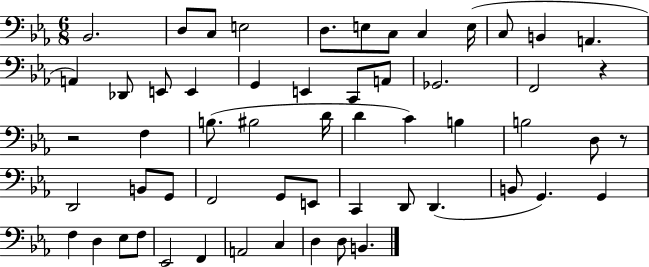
Bb2/h. D3/e C3/e E3/h D3/e. E3/e C3/e C3/q E3/s C3/e B2/q A2/q. A2/q Db2/e E2/e E2/q G2/q E2/q C2/e A2/e Gb2/h. F2/h R/q R/h F3/q B3/e. B#3/h D4/s D4/q C4/q B3/q B3/h D3/e R/e D2/h B2/e G2/e F2/h G2/e E2/e C2/q D2/e D2/q. B2/e G2/q. G2/q F3/q D3/q Eb3/e F3/e Eb2/h F2/q A2/h C3/q D3/q D3/e B2/q.